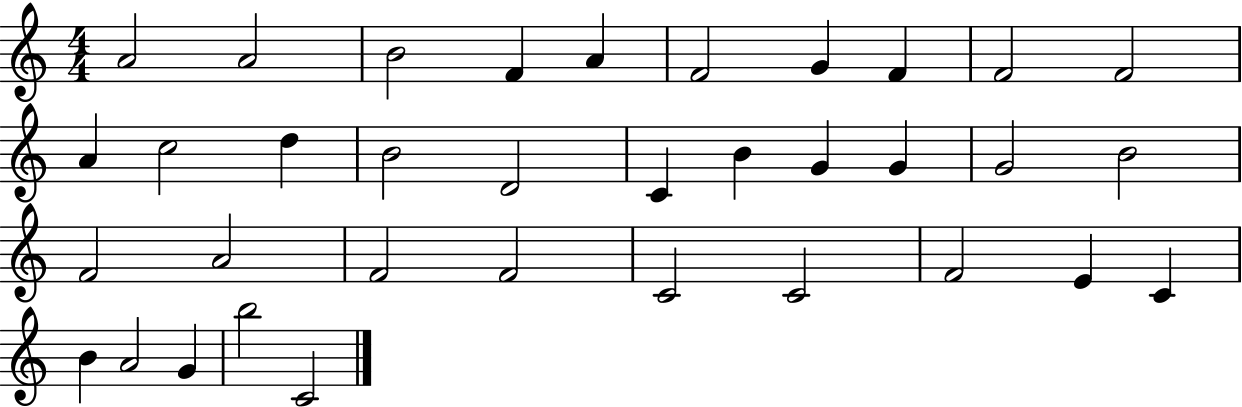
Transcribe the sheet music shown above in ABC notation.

X:1
T:
M:4/4
L:1/8
K:C
A4 A4 | B4 F2 A2 | F4 G2 F2 | F4 F4 |
A2 c4 d2 | B4 D4 | C2 B2 G2 G2 | G4 B4 |
F4 A4 | F4 F4 | C4 C4 | F4 E2 C2 |
B2 A4 G2 | b4 C4 |]